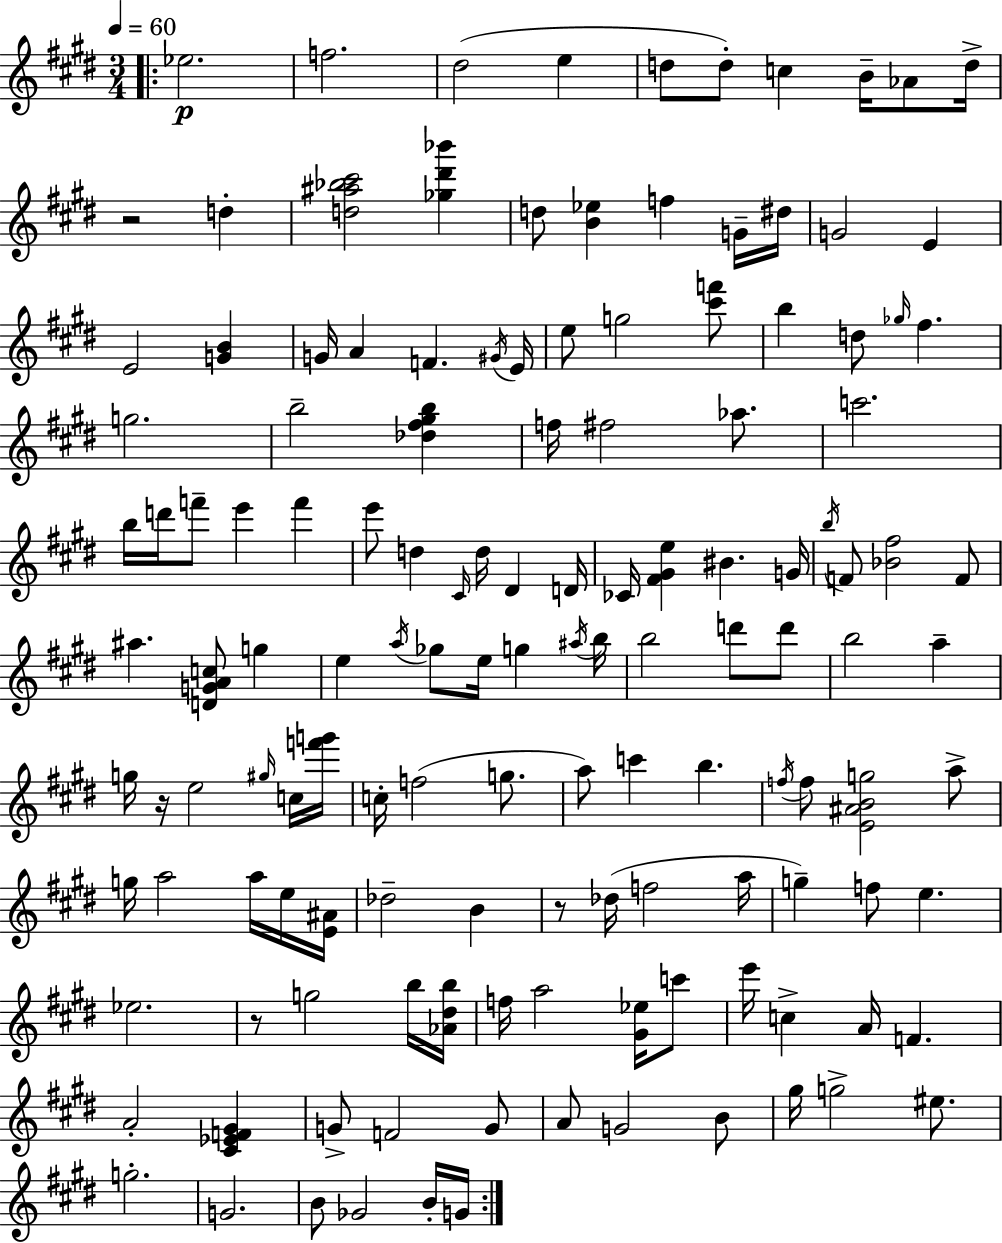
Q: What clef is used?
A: treble